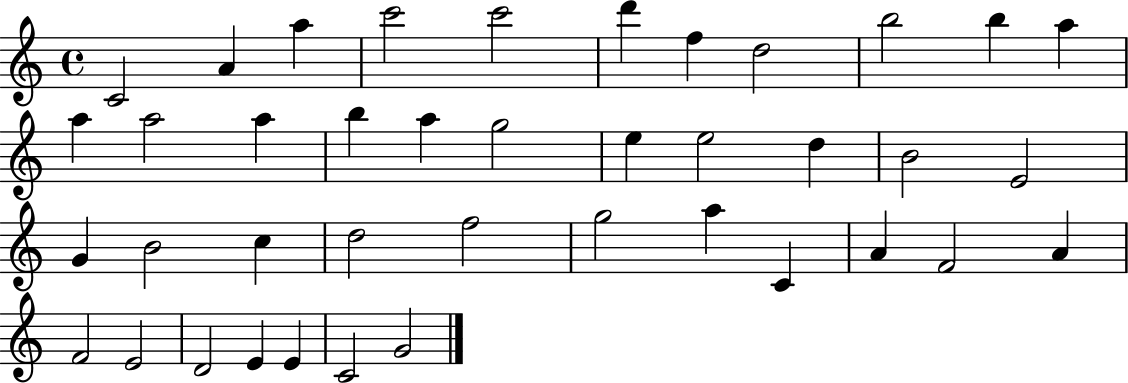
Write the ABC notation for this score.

X:1
T:
M:C
L:1/8
K:C
C4 A2 a2 | c'4 c'4 | d'2 f2 d4 | b4 b2 a2 |
a2 a4 a2 | b2 a2 g4 | e2 e4 d2 | B4 E4 |
G2 B4 c2 | d4 f4 | g4 a2 C2 | A2 F4 A2 |
F4 E4 | D4 E2 E2 | C4 G4 |]